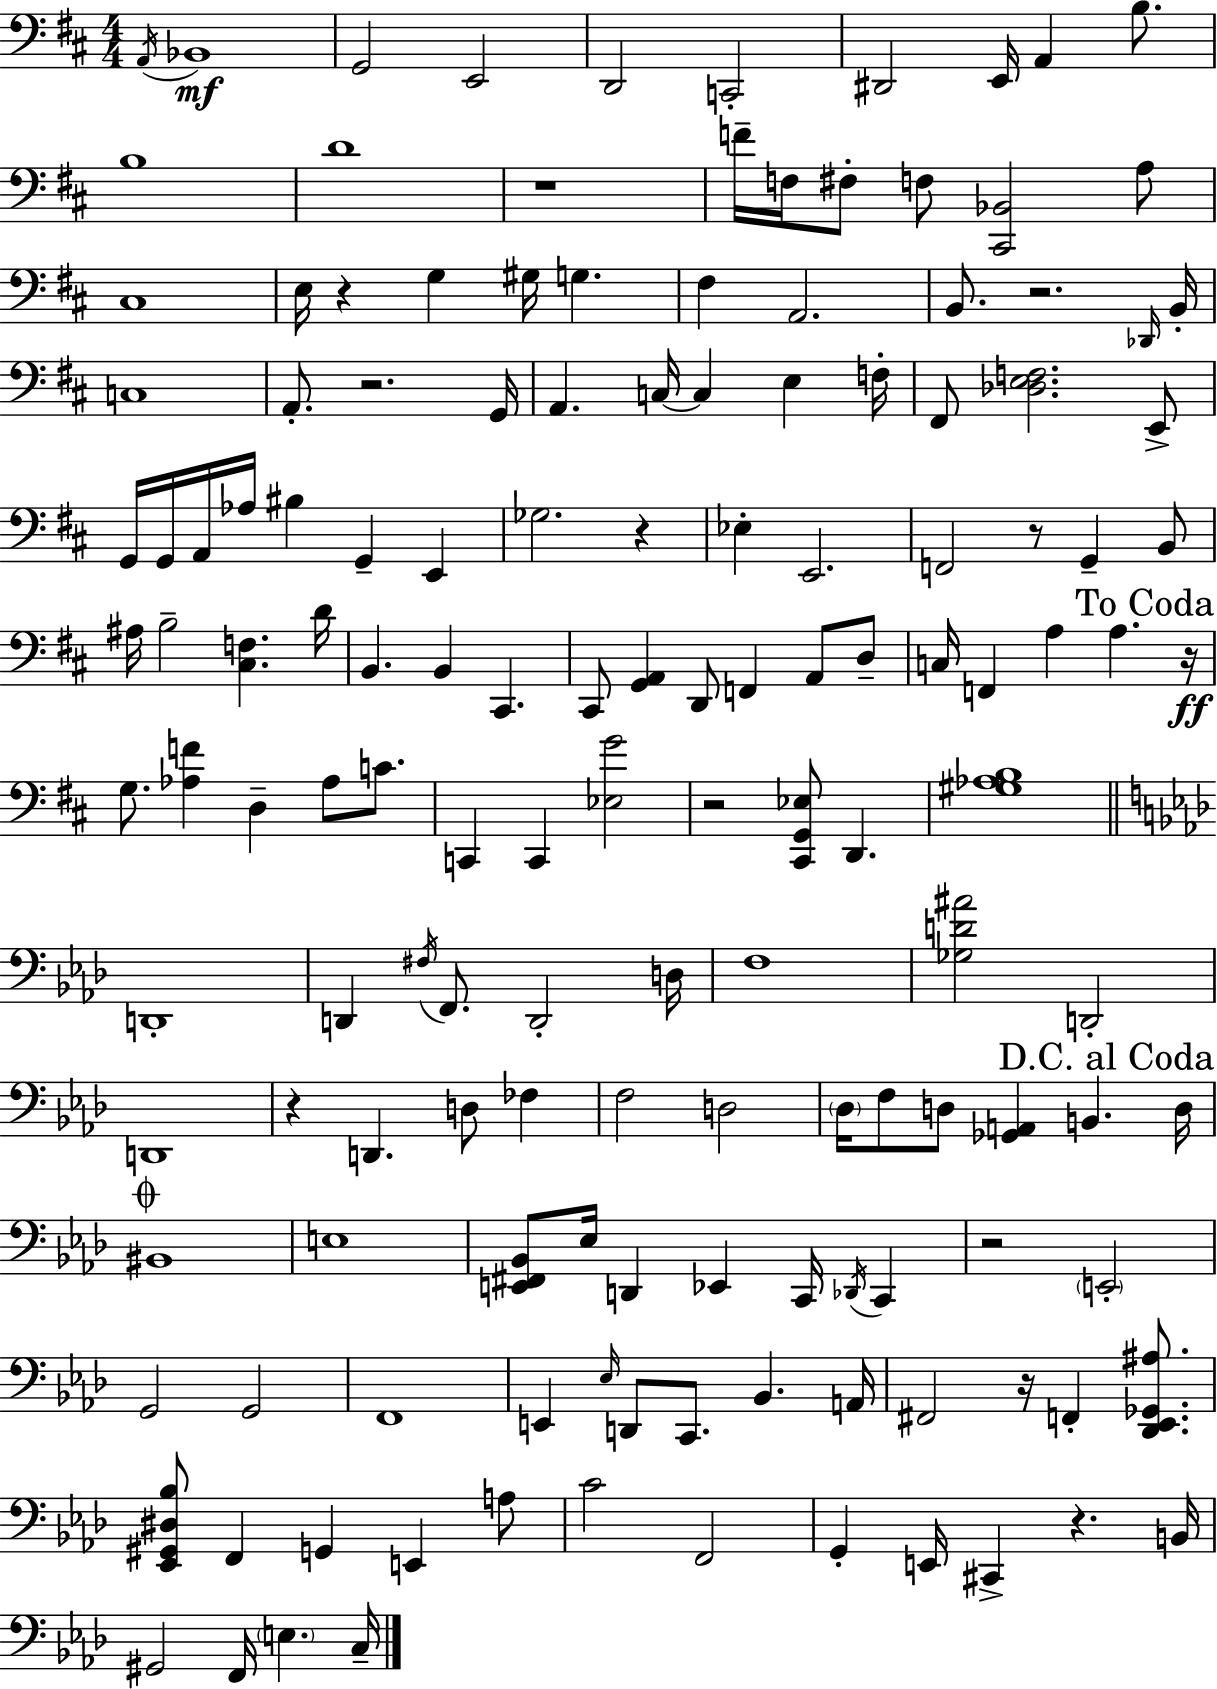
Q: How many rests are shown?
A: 12